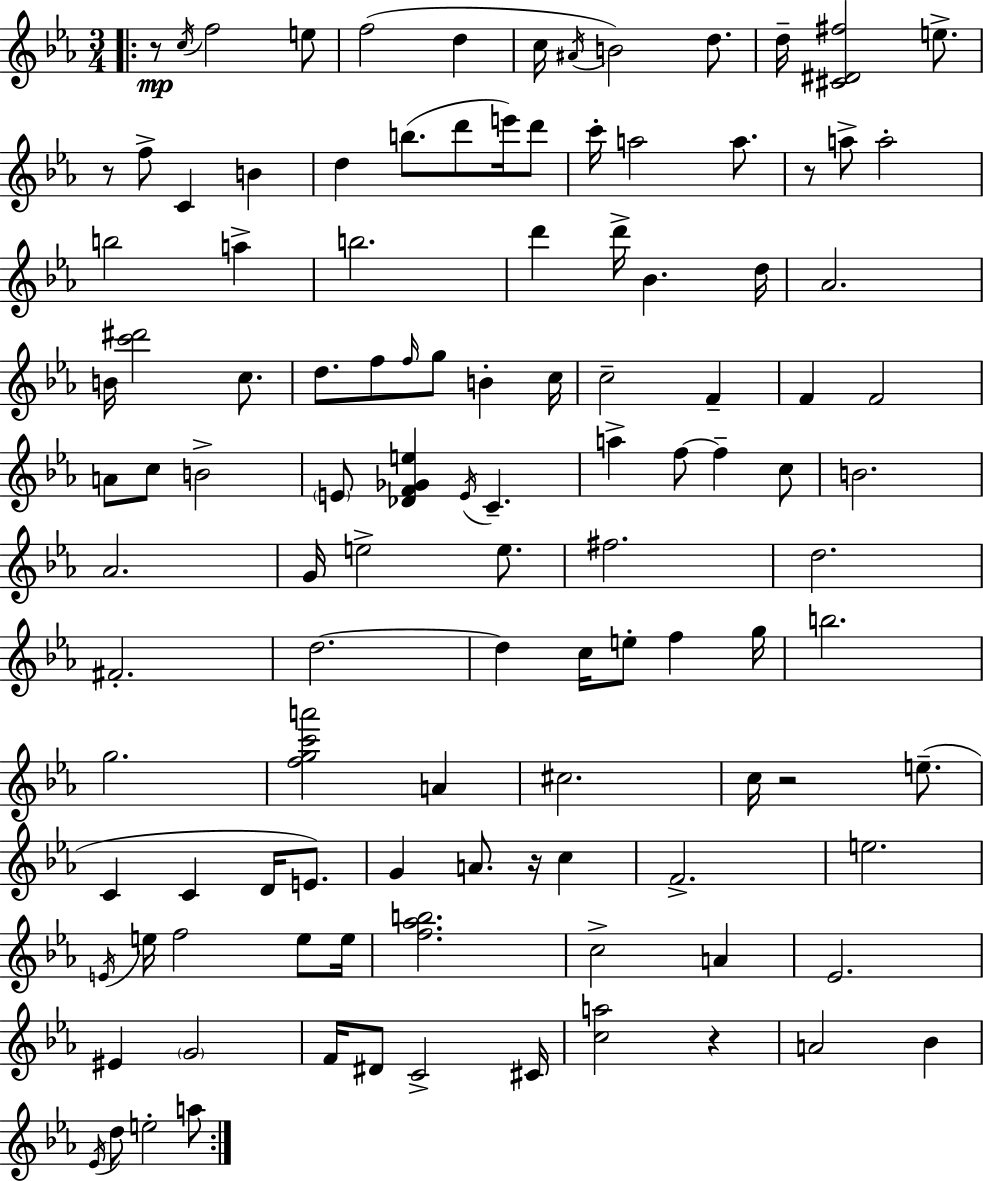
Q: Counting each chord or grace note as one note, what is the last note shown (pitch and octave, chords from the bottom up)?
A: A5